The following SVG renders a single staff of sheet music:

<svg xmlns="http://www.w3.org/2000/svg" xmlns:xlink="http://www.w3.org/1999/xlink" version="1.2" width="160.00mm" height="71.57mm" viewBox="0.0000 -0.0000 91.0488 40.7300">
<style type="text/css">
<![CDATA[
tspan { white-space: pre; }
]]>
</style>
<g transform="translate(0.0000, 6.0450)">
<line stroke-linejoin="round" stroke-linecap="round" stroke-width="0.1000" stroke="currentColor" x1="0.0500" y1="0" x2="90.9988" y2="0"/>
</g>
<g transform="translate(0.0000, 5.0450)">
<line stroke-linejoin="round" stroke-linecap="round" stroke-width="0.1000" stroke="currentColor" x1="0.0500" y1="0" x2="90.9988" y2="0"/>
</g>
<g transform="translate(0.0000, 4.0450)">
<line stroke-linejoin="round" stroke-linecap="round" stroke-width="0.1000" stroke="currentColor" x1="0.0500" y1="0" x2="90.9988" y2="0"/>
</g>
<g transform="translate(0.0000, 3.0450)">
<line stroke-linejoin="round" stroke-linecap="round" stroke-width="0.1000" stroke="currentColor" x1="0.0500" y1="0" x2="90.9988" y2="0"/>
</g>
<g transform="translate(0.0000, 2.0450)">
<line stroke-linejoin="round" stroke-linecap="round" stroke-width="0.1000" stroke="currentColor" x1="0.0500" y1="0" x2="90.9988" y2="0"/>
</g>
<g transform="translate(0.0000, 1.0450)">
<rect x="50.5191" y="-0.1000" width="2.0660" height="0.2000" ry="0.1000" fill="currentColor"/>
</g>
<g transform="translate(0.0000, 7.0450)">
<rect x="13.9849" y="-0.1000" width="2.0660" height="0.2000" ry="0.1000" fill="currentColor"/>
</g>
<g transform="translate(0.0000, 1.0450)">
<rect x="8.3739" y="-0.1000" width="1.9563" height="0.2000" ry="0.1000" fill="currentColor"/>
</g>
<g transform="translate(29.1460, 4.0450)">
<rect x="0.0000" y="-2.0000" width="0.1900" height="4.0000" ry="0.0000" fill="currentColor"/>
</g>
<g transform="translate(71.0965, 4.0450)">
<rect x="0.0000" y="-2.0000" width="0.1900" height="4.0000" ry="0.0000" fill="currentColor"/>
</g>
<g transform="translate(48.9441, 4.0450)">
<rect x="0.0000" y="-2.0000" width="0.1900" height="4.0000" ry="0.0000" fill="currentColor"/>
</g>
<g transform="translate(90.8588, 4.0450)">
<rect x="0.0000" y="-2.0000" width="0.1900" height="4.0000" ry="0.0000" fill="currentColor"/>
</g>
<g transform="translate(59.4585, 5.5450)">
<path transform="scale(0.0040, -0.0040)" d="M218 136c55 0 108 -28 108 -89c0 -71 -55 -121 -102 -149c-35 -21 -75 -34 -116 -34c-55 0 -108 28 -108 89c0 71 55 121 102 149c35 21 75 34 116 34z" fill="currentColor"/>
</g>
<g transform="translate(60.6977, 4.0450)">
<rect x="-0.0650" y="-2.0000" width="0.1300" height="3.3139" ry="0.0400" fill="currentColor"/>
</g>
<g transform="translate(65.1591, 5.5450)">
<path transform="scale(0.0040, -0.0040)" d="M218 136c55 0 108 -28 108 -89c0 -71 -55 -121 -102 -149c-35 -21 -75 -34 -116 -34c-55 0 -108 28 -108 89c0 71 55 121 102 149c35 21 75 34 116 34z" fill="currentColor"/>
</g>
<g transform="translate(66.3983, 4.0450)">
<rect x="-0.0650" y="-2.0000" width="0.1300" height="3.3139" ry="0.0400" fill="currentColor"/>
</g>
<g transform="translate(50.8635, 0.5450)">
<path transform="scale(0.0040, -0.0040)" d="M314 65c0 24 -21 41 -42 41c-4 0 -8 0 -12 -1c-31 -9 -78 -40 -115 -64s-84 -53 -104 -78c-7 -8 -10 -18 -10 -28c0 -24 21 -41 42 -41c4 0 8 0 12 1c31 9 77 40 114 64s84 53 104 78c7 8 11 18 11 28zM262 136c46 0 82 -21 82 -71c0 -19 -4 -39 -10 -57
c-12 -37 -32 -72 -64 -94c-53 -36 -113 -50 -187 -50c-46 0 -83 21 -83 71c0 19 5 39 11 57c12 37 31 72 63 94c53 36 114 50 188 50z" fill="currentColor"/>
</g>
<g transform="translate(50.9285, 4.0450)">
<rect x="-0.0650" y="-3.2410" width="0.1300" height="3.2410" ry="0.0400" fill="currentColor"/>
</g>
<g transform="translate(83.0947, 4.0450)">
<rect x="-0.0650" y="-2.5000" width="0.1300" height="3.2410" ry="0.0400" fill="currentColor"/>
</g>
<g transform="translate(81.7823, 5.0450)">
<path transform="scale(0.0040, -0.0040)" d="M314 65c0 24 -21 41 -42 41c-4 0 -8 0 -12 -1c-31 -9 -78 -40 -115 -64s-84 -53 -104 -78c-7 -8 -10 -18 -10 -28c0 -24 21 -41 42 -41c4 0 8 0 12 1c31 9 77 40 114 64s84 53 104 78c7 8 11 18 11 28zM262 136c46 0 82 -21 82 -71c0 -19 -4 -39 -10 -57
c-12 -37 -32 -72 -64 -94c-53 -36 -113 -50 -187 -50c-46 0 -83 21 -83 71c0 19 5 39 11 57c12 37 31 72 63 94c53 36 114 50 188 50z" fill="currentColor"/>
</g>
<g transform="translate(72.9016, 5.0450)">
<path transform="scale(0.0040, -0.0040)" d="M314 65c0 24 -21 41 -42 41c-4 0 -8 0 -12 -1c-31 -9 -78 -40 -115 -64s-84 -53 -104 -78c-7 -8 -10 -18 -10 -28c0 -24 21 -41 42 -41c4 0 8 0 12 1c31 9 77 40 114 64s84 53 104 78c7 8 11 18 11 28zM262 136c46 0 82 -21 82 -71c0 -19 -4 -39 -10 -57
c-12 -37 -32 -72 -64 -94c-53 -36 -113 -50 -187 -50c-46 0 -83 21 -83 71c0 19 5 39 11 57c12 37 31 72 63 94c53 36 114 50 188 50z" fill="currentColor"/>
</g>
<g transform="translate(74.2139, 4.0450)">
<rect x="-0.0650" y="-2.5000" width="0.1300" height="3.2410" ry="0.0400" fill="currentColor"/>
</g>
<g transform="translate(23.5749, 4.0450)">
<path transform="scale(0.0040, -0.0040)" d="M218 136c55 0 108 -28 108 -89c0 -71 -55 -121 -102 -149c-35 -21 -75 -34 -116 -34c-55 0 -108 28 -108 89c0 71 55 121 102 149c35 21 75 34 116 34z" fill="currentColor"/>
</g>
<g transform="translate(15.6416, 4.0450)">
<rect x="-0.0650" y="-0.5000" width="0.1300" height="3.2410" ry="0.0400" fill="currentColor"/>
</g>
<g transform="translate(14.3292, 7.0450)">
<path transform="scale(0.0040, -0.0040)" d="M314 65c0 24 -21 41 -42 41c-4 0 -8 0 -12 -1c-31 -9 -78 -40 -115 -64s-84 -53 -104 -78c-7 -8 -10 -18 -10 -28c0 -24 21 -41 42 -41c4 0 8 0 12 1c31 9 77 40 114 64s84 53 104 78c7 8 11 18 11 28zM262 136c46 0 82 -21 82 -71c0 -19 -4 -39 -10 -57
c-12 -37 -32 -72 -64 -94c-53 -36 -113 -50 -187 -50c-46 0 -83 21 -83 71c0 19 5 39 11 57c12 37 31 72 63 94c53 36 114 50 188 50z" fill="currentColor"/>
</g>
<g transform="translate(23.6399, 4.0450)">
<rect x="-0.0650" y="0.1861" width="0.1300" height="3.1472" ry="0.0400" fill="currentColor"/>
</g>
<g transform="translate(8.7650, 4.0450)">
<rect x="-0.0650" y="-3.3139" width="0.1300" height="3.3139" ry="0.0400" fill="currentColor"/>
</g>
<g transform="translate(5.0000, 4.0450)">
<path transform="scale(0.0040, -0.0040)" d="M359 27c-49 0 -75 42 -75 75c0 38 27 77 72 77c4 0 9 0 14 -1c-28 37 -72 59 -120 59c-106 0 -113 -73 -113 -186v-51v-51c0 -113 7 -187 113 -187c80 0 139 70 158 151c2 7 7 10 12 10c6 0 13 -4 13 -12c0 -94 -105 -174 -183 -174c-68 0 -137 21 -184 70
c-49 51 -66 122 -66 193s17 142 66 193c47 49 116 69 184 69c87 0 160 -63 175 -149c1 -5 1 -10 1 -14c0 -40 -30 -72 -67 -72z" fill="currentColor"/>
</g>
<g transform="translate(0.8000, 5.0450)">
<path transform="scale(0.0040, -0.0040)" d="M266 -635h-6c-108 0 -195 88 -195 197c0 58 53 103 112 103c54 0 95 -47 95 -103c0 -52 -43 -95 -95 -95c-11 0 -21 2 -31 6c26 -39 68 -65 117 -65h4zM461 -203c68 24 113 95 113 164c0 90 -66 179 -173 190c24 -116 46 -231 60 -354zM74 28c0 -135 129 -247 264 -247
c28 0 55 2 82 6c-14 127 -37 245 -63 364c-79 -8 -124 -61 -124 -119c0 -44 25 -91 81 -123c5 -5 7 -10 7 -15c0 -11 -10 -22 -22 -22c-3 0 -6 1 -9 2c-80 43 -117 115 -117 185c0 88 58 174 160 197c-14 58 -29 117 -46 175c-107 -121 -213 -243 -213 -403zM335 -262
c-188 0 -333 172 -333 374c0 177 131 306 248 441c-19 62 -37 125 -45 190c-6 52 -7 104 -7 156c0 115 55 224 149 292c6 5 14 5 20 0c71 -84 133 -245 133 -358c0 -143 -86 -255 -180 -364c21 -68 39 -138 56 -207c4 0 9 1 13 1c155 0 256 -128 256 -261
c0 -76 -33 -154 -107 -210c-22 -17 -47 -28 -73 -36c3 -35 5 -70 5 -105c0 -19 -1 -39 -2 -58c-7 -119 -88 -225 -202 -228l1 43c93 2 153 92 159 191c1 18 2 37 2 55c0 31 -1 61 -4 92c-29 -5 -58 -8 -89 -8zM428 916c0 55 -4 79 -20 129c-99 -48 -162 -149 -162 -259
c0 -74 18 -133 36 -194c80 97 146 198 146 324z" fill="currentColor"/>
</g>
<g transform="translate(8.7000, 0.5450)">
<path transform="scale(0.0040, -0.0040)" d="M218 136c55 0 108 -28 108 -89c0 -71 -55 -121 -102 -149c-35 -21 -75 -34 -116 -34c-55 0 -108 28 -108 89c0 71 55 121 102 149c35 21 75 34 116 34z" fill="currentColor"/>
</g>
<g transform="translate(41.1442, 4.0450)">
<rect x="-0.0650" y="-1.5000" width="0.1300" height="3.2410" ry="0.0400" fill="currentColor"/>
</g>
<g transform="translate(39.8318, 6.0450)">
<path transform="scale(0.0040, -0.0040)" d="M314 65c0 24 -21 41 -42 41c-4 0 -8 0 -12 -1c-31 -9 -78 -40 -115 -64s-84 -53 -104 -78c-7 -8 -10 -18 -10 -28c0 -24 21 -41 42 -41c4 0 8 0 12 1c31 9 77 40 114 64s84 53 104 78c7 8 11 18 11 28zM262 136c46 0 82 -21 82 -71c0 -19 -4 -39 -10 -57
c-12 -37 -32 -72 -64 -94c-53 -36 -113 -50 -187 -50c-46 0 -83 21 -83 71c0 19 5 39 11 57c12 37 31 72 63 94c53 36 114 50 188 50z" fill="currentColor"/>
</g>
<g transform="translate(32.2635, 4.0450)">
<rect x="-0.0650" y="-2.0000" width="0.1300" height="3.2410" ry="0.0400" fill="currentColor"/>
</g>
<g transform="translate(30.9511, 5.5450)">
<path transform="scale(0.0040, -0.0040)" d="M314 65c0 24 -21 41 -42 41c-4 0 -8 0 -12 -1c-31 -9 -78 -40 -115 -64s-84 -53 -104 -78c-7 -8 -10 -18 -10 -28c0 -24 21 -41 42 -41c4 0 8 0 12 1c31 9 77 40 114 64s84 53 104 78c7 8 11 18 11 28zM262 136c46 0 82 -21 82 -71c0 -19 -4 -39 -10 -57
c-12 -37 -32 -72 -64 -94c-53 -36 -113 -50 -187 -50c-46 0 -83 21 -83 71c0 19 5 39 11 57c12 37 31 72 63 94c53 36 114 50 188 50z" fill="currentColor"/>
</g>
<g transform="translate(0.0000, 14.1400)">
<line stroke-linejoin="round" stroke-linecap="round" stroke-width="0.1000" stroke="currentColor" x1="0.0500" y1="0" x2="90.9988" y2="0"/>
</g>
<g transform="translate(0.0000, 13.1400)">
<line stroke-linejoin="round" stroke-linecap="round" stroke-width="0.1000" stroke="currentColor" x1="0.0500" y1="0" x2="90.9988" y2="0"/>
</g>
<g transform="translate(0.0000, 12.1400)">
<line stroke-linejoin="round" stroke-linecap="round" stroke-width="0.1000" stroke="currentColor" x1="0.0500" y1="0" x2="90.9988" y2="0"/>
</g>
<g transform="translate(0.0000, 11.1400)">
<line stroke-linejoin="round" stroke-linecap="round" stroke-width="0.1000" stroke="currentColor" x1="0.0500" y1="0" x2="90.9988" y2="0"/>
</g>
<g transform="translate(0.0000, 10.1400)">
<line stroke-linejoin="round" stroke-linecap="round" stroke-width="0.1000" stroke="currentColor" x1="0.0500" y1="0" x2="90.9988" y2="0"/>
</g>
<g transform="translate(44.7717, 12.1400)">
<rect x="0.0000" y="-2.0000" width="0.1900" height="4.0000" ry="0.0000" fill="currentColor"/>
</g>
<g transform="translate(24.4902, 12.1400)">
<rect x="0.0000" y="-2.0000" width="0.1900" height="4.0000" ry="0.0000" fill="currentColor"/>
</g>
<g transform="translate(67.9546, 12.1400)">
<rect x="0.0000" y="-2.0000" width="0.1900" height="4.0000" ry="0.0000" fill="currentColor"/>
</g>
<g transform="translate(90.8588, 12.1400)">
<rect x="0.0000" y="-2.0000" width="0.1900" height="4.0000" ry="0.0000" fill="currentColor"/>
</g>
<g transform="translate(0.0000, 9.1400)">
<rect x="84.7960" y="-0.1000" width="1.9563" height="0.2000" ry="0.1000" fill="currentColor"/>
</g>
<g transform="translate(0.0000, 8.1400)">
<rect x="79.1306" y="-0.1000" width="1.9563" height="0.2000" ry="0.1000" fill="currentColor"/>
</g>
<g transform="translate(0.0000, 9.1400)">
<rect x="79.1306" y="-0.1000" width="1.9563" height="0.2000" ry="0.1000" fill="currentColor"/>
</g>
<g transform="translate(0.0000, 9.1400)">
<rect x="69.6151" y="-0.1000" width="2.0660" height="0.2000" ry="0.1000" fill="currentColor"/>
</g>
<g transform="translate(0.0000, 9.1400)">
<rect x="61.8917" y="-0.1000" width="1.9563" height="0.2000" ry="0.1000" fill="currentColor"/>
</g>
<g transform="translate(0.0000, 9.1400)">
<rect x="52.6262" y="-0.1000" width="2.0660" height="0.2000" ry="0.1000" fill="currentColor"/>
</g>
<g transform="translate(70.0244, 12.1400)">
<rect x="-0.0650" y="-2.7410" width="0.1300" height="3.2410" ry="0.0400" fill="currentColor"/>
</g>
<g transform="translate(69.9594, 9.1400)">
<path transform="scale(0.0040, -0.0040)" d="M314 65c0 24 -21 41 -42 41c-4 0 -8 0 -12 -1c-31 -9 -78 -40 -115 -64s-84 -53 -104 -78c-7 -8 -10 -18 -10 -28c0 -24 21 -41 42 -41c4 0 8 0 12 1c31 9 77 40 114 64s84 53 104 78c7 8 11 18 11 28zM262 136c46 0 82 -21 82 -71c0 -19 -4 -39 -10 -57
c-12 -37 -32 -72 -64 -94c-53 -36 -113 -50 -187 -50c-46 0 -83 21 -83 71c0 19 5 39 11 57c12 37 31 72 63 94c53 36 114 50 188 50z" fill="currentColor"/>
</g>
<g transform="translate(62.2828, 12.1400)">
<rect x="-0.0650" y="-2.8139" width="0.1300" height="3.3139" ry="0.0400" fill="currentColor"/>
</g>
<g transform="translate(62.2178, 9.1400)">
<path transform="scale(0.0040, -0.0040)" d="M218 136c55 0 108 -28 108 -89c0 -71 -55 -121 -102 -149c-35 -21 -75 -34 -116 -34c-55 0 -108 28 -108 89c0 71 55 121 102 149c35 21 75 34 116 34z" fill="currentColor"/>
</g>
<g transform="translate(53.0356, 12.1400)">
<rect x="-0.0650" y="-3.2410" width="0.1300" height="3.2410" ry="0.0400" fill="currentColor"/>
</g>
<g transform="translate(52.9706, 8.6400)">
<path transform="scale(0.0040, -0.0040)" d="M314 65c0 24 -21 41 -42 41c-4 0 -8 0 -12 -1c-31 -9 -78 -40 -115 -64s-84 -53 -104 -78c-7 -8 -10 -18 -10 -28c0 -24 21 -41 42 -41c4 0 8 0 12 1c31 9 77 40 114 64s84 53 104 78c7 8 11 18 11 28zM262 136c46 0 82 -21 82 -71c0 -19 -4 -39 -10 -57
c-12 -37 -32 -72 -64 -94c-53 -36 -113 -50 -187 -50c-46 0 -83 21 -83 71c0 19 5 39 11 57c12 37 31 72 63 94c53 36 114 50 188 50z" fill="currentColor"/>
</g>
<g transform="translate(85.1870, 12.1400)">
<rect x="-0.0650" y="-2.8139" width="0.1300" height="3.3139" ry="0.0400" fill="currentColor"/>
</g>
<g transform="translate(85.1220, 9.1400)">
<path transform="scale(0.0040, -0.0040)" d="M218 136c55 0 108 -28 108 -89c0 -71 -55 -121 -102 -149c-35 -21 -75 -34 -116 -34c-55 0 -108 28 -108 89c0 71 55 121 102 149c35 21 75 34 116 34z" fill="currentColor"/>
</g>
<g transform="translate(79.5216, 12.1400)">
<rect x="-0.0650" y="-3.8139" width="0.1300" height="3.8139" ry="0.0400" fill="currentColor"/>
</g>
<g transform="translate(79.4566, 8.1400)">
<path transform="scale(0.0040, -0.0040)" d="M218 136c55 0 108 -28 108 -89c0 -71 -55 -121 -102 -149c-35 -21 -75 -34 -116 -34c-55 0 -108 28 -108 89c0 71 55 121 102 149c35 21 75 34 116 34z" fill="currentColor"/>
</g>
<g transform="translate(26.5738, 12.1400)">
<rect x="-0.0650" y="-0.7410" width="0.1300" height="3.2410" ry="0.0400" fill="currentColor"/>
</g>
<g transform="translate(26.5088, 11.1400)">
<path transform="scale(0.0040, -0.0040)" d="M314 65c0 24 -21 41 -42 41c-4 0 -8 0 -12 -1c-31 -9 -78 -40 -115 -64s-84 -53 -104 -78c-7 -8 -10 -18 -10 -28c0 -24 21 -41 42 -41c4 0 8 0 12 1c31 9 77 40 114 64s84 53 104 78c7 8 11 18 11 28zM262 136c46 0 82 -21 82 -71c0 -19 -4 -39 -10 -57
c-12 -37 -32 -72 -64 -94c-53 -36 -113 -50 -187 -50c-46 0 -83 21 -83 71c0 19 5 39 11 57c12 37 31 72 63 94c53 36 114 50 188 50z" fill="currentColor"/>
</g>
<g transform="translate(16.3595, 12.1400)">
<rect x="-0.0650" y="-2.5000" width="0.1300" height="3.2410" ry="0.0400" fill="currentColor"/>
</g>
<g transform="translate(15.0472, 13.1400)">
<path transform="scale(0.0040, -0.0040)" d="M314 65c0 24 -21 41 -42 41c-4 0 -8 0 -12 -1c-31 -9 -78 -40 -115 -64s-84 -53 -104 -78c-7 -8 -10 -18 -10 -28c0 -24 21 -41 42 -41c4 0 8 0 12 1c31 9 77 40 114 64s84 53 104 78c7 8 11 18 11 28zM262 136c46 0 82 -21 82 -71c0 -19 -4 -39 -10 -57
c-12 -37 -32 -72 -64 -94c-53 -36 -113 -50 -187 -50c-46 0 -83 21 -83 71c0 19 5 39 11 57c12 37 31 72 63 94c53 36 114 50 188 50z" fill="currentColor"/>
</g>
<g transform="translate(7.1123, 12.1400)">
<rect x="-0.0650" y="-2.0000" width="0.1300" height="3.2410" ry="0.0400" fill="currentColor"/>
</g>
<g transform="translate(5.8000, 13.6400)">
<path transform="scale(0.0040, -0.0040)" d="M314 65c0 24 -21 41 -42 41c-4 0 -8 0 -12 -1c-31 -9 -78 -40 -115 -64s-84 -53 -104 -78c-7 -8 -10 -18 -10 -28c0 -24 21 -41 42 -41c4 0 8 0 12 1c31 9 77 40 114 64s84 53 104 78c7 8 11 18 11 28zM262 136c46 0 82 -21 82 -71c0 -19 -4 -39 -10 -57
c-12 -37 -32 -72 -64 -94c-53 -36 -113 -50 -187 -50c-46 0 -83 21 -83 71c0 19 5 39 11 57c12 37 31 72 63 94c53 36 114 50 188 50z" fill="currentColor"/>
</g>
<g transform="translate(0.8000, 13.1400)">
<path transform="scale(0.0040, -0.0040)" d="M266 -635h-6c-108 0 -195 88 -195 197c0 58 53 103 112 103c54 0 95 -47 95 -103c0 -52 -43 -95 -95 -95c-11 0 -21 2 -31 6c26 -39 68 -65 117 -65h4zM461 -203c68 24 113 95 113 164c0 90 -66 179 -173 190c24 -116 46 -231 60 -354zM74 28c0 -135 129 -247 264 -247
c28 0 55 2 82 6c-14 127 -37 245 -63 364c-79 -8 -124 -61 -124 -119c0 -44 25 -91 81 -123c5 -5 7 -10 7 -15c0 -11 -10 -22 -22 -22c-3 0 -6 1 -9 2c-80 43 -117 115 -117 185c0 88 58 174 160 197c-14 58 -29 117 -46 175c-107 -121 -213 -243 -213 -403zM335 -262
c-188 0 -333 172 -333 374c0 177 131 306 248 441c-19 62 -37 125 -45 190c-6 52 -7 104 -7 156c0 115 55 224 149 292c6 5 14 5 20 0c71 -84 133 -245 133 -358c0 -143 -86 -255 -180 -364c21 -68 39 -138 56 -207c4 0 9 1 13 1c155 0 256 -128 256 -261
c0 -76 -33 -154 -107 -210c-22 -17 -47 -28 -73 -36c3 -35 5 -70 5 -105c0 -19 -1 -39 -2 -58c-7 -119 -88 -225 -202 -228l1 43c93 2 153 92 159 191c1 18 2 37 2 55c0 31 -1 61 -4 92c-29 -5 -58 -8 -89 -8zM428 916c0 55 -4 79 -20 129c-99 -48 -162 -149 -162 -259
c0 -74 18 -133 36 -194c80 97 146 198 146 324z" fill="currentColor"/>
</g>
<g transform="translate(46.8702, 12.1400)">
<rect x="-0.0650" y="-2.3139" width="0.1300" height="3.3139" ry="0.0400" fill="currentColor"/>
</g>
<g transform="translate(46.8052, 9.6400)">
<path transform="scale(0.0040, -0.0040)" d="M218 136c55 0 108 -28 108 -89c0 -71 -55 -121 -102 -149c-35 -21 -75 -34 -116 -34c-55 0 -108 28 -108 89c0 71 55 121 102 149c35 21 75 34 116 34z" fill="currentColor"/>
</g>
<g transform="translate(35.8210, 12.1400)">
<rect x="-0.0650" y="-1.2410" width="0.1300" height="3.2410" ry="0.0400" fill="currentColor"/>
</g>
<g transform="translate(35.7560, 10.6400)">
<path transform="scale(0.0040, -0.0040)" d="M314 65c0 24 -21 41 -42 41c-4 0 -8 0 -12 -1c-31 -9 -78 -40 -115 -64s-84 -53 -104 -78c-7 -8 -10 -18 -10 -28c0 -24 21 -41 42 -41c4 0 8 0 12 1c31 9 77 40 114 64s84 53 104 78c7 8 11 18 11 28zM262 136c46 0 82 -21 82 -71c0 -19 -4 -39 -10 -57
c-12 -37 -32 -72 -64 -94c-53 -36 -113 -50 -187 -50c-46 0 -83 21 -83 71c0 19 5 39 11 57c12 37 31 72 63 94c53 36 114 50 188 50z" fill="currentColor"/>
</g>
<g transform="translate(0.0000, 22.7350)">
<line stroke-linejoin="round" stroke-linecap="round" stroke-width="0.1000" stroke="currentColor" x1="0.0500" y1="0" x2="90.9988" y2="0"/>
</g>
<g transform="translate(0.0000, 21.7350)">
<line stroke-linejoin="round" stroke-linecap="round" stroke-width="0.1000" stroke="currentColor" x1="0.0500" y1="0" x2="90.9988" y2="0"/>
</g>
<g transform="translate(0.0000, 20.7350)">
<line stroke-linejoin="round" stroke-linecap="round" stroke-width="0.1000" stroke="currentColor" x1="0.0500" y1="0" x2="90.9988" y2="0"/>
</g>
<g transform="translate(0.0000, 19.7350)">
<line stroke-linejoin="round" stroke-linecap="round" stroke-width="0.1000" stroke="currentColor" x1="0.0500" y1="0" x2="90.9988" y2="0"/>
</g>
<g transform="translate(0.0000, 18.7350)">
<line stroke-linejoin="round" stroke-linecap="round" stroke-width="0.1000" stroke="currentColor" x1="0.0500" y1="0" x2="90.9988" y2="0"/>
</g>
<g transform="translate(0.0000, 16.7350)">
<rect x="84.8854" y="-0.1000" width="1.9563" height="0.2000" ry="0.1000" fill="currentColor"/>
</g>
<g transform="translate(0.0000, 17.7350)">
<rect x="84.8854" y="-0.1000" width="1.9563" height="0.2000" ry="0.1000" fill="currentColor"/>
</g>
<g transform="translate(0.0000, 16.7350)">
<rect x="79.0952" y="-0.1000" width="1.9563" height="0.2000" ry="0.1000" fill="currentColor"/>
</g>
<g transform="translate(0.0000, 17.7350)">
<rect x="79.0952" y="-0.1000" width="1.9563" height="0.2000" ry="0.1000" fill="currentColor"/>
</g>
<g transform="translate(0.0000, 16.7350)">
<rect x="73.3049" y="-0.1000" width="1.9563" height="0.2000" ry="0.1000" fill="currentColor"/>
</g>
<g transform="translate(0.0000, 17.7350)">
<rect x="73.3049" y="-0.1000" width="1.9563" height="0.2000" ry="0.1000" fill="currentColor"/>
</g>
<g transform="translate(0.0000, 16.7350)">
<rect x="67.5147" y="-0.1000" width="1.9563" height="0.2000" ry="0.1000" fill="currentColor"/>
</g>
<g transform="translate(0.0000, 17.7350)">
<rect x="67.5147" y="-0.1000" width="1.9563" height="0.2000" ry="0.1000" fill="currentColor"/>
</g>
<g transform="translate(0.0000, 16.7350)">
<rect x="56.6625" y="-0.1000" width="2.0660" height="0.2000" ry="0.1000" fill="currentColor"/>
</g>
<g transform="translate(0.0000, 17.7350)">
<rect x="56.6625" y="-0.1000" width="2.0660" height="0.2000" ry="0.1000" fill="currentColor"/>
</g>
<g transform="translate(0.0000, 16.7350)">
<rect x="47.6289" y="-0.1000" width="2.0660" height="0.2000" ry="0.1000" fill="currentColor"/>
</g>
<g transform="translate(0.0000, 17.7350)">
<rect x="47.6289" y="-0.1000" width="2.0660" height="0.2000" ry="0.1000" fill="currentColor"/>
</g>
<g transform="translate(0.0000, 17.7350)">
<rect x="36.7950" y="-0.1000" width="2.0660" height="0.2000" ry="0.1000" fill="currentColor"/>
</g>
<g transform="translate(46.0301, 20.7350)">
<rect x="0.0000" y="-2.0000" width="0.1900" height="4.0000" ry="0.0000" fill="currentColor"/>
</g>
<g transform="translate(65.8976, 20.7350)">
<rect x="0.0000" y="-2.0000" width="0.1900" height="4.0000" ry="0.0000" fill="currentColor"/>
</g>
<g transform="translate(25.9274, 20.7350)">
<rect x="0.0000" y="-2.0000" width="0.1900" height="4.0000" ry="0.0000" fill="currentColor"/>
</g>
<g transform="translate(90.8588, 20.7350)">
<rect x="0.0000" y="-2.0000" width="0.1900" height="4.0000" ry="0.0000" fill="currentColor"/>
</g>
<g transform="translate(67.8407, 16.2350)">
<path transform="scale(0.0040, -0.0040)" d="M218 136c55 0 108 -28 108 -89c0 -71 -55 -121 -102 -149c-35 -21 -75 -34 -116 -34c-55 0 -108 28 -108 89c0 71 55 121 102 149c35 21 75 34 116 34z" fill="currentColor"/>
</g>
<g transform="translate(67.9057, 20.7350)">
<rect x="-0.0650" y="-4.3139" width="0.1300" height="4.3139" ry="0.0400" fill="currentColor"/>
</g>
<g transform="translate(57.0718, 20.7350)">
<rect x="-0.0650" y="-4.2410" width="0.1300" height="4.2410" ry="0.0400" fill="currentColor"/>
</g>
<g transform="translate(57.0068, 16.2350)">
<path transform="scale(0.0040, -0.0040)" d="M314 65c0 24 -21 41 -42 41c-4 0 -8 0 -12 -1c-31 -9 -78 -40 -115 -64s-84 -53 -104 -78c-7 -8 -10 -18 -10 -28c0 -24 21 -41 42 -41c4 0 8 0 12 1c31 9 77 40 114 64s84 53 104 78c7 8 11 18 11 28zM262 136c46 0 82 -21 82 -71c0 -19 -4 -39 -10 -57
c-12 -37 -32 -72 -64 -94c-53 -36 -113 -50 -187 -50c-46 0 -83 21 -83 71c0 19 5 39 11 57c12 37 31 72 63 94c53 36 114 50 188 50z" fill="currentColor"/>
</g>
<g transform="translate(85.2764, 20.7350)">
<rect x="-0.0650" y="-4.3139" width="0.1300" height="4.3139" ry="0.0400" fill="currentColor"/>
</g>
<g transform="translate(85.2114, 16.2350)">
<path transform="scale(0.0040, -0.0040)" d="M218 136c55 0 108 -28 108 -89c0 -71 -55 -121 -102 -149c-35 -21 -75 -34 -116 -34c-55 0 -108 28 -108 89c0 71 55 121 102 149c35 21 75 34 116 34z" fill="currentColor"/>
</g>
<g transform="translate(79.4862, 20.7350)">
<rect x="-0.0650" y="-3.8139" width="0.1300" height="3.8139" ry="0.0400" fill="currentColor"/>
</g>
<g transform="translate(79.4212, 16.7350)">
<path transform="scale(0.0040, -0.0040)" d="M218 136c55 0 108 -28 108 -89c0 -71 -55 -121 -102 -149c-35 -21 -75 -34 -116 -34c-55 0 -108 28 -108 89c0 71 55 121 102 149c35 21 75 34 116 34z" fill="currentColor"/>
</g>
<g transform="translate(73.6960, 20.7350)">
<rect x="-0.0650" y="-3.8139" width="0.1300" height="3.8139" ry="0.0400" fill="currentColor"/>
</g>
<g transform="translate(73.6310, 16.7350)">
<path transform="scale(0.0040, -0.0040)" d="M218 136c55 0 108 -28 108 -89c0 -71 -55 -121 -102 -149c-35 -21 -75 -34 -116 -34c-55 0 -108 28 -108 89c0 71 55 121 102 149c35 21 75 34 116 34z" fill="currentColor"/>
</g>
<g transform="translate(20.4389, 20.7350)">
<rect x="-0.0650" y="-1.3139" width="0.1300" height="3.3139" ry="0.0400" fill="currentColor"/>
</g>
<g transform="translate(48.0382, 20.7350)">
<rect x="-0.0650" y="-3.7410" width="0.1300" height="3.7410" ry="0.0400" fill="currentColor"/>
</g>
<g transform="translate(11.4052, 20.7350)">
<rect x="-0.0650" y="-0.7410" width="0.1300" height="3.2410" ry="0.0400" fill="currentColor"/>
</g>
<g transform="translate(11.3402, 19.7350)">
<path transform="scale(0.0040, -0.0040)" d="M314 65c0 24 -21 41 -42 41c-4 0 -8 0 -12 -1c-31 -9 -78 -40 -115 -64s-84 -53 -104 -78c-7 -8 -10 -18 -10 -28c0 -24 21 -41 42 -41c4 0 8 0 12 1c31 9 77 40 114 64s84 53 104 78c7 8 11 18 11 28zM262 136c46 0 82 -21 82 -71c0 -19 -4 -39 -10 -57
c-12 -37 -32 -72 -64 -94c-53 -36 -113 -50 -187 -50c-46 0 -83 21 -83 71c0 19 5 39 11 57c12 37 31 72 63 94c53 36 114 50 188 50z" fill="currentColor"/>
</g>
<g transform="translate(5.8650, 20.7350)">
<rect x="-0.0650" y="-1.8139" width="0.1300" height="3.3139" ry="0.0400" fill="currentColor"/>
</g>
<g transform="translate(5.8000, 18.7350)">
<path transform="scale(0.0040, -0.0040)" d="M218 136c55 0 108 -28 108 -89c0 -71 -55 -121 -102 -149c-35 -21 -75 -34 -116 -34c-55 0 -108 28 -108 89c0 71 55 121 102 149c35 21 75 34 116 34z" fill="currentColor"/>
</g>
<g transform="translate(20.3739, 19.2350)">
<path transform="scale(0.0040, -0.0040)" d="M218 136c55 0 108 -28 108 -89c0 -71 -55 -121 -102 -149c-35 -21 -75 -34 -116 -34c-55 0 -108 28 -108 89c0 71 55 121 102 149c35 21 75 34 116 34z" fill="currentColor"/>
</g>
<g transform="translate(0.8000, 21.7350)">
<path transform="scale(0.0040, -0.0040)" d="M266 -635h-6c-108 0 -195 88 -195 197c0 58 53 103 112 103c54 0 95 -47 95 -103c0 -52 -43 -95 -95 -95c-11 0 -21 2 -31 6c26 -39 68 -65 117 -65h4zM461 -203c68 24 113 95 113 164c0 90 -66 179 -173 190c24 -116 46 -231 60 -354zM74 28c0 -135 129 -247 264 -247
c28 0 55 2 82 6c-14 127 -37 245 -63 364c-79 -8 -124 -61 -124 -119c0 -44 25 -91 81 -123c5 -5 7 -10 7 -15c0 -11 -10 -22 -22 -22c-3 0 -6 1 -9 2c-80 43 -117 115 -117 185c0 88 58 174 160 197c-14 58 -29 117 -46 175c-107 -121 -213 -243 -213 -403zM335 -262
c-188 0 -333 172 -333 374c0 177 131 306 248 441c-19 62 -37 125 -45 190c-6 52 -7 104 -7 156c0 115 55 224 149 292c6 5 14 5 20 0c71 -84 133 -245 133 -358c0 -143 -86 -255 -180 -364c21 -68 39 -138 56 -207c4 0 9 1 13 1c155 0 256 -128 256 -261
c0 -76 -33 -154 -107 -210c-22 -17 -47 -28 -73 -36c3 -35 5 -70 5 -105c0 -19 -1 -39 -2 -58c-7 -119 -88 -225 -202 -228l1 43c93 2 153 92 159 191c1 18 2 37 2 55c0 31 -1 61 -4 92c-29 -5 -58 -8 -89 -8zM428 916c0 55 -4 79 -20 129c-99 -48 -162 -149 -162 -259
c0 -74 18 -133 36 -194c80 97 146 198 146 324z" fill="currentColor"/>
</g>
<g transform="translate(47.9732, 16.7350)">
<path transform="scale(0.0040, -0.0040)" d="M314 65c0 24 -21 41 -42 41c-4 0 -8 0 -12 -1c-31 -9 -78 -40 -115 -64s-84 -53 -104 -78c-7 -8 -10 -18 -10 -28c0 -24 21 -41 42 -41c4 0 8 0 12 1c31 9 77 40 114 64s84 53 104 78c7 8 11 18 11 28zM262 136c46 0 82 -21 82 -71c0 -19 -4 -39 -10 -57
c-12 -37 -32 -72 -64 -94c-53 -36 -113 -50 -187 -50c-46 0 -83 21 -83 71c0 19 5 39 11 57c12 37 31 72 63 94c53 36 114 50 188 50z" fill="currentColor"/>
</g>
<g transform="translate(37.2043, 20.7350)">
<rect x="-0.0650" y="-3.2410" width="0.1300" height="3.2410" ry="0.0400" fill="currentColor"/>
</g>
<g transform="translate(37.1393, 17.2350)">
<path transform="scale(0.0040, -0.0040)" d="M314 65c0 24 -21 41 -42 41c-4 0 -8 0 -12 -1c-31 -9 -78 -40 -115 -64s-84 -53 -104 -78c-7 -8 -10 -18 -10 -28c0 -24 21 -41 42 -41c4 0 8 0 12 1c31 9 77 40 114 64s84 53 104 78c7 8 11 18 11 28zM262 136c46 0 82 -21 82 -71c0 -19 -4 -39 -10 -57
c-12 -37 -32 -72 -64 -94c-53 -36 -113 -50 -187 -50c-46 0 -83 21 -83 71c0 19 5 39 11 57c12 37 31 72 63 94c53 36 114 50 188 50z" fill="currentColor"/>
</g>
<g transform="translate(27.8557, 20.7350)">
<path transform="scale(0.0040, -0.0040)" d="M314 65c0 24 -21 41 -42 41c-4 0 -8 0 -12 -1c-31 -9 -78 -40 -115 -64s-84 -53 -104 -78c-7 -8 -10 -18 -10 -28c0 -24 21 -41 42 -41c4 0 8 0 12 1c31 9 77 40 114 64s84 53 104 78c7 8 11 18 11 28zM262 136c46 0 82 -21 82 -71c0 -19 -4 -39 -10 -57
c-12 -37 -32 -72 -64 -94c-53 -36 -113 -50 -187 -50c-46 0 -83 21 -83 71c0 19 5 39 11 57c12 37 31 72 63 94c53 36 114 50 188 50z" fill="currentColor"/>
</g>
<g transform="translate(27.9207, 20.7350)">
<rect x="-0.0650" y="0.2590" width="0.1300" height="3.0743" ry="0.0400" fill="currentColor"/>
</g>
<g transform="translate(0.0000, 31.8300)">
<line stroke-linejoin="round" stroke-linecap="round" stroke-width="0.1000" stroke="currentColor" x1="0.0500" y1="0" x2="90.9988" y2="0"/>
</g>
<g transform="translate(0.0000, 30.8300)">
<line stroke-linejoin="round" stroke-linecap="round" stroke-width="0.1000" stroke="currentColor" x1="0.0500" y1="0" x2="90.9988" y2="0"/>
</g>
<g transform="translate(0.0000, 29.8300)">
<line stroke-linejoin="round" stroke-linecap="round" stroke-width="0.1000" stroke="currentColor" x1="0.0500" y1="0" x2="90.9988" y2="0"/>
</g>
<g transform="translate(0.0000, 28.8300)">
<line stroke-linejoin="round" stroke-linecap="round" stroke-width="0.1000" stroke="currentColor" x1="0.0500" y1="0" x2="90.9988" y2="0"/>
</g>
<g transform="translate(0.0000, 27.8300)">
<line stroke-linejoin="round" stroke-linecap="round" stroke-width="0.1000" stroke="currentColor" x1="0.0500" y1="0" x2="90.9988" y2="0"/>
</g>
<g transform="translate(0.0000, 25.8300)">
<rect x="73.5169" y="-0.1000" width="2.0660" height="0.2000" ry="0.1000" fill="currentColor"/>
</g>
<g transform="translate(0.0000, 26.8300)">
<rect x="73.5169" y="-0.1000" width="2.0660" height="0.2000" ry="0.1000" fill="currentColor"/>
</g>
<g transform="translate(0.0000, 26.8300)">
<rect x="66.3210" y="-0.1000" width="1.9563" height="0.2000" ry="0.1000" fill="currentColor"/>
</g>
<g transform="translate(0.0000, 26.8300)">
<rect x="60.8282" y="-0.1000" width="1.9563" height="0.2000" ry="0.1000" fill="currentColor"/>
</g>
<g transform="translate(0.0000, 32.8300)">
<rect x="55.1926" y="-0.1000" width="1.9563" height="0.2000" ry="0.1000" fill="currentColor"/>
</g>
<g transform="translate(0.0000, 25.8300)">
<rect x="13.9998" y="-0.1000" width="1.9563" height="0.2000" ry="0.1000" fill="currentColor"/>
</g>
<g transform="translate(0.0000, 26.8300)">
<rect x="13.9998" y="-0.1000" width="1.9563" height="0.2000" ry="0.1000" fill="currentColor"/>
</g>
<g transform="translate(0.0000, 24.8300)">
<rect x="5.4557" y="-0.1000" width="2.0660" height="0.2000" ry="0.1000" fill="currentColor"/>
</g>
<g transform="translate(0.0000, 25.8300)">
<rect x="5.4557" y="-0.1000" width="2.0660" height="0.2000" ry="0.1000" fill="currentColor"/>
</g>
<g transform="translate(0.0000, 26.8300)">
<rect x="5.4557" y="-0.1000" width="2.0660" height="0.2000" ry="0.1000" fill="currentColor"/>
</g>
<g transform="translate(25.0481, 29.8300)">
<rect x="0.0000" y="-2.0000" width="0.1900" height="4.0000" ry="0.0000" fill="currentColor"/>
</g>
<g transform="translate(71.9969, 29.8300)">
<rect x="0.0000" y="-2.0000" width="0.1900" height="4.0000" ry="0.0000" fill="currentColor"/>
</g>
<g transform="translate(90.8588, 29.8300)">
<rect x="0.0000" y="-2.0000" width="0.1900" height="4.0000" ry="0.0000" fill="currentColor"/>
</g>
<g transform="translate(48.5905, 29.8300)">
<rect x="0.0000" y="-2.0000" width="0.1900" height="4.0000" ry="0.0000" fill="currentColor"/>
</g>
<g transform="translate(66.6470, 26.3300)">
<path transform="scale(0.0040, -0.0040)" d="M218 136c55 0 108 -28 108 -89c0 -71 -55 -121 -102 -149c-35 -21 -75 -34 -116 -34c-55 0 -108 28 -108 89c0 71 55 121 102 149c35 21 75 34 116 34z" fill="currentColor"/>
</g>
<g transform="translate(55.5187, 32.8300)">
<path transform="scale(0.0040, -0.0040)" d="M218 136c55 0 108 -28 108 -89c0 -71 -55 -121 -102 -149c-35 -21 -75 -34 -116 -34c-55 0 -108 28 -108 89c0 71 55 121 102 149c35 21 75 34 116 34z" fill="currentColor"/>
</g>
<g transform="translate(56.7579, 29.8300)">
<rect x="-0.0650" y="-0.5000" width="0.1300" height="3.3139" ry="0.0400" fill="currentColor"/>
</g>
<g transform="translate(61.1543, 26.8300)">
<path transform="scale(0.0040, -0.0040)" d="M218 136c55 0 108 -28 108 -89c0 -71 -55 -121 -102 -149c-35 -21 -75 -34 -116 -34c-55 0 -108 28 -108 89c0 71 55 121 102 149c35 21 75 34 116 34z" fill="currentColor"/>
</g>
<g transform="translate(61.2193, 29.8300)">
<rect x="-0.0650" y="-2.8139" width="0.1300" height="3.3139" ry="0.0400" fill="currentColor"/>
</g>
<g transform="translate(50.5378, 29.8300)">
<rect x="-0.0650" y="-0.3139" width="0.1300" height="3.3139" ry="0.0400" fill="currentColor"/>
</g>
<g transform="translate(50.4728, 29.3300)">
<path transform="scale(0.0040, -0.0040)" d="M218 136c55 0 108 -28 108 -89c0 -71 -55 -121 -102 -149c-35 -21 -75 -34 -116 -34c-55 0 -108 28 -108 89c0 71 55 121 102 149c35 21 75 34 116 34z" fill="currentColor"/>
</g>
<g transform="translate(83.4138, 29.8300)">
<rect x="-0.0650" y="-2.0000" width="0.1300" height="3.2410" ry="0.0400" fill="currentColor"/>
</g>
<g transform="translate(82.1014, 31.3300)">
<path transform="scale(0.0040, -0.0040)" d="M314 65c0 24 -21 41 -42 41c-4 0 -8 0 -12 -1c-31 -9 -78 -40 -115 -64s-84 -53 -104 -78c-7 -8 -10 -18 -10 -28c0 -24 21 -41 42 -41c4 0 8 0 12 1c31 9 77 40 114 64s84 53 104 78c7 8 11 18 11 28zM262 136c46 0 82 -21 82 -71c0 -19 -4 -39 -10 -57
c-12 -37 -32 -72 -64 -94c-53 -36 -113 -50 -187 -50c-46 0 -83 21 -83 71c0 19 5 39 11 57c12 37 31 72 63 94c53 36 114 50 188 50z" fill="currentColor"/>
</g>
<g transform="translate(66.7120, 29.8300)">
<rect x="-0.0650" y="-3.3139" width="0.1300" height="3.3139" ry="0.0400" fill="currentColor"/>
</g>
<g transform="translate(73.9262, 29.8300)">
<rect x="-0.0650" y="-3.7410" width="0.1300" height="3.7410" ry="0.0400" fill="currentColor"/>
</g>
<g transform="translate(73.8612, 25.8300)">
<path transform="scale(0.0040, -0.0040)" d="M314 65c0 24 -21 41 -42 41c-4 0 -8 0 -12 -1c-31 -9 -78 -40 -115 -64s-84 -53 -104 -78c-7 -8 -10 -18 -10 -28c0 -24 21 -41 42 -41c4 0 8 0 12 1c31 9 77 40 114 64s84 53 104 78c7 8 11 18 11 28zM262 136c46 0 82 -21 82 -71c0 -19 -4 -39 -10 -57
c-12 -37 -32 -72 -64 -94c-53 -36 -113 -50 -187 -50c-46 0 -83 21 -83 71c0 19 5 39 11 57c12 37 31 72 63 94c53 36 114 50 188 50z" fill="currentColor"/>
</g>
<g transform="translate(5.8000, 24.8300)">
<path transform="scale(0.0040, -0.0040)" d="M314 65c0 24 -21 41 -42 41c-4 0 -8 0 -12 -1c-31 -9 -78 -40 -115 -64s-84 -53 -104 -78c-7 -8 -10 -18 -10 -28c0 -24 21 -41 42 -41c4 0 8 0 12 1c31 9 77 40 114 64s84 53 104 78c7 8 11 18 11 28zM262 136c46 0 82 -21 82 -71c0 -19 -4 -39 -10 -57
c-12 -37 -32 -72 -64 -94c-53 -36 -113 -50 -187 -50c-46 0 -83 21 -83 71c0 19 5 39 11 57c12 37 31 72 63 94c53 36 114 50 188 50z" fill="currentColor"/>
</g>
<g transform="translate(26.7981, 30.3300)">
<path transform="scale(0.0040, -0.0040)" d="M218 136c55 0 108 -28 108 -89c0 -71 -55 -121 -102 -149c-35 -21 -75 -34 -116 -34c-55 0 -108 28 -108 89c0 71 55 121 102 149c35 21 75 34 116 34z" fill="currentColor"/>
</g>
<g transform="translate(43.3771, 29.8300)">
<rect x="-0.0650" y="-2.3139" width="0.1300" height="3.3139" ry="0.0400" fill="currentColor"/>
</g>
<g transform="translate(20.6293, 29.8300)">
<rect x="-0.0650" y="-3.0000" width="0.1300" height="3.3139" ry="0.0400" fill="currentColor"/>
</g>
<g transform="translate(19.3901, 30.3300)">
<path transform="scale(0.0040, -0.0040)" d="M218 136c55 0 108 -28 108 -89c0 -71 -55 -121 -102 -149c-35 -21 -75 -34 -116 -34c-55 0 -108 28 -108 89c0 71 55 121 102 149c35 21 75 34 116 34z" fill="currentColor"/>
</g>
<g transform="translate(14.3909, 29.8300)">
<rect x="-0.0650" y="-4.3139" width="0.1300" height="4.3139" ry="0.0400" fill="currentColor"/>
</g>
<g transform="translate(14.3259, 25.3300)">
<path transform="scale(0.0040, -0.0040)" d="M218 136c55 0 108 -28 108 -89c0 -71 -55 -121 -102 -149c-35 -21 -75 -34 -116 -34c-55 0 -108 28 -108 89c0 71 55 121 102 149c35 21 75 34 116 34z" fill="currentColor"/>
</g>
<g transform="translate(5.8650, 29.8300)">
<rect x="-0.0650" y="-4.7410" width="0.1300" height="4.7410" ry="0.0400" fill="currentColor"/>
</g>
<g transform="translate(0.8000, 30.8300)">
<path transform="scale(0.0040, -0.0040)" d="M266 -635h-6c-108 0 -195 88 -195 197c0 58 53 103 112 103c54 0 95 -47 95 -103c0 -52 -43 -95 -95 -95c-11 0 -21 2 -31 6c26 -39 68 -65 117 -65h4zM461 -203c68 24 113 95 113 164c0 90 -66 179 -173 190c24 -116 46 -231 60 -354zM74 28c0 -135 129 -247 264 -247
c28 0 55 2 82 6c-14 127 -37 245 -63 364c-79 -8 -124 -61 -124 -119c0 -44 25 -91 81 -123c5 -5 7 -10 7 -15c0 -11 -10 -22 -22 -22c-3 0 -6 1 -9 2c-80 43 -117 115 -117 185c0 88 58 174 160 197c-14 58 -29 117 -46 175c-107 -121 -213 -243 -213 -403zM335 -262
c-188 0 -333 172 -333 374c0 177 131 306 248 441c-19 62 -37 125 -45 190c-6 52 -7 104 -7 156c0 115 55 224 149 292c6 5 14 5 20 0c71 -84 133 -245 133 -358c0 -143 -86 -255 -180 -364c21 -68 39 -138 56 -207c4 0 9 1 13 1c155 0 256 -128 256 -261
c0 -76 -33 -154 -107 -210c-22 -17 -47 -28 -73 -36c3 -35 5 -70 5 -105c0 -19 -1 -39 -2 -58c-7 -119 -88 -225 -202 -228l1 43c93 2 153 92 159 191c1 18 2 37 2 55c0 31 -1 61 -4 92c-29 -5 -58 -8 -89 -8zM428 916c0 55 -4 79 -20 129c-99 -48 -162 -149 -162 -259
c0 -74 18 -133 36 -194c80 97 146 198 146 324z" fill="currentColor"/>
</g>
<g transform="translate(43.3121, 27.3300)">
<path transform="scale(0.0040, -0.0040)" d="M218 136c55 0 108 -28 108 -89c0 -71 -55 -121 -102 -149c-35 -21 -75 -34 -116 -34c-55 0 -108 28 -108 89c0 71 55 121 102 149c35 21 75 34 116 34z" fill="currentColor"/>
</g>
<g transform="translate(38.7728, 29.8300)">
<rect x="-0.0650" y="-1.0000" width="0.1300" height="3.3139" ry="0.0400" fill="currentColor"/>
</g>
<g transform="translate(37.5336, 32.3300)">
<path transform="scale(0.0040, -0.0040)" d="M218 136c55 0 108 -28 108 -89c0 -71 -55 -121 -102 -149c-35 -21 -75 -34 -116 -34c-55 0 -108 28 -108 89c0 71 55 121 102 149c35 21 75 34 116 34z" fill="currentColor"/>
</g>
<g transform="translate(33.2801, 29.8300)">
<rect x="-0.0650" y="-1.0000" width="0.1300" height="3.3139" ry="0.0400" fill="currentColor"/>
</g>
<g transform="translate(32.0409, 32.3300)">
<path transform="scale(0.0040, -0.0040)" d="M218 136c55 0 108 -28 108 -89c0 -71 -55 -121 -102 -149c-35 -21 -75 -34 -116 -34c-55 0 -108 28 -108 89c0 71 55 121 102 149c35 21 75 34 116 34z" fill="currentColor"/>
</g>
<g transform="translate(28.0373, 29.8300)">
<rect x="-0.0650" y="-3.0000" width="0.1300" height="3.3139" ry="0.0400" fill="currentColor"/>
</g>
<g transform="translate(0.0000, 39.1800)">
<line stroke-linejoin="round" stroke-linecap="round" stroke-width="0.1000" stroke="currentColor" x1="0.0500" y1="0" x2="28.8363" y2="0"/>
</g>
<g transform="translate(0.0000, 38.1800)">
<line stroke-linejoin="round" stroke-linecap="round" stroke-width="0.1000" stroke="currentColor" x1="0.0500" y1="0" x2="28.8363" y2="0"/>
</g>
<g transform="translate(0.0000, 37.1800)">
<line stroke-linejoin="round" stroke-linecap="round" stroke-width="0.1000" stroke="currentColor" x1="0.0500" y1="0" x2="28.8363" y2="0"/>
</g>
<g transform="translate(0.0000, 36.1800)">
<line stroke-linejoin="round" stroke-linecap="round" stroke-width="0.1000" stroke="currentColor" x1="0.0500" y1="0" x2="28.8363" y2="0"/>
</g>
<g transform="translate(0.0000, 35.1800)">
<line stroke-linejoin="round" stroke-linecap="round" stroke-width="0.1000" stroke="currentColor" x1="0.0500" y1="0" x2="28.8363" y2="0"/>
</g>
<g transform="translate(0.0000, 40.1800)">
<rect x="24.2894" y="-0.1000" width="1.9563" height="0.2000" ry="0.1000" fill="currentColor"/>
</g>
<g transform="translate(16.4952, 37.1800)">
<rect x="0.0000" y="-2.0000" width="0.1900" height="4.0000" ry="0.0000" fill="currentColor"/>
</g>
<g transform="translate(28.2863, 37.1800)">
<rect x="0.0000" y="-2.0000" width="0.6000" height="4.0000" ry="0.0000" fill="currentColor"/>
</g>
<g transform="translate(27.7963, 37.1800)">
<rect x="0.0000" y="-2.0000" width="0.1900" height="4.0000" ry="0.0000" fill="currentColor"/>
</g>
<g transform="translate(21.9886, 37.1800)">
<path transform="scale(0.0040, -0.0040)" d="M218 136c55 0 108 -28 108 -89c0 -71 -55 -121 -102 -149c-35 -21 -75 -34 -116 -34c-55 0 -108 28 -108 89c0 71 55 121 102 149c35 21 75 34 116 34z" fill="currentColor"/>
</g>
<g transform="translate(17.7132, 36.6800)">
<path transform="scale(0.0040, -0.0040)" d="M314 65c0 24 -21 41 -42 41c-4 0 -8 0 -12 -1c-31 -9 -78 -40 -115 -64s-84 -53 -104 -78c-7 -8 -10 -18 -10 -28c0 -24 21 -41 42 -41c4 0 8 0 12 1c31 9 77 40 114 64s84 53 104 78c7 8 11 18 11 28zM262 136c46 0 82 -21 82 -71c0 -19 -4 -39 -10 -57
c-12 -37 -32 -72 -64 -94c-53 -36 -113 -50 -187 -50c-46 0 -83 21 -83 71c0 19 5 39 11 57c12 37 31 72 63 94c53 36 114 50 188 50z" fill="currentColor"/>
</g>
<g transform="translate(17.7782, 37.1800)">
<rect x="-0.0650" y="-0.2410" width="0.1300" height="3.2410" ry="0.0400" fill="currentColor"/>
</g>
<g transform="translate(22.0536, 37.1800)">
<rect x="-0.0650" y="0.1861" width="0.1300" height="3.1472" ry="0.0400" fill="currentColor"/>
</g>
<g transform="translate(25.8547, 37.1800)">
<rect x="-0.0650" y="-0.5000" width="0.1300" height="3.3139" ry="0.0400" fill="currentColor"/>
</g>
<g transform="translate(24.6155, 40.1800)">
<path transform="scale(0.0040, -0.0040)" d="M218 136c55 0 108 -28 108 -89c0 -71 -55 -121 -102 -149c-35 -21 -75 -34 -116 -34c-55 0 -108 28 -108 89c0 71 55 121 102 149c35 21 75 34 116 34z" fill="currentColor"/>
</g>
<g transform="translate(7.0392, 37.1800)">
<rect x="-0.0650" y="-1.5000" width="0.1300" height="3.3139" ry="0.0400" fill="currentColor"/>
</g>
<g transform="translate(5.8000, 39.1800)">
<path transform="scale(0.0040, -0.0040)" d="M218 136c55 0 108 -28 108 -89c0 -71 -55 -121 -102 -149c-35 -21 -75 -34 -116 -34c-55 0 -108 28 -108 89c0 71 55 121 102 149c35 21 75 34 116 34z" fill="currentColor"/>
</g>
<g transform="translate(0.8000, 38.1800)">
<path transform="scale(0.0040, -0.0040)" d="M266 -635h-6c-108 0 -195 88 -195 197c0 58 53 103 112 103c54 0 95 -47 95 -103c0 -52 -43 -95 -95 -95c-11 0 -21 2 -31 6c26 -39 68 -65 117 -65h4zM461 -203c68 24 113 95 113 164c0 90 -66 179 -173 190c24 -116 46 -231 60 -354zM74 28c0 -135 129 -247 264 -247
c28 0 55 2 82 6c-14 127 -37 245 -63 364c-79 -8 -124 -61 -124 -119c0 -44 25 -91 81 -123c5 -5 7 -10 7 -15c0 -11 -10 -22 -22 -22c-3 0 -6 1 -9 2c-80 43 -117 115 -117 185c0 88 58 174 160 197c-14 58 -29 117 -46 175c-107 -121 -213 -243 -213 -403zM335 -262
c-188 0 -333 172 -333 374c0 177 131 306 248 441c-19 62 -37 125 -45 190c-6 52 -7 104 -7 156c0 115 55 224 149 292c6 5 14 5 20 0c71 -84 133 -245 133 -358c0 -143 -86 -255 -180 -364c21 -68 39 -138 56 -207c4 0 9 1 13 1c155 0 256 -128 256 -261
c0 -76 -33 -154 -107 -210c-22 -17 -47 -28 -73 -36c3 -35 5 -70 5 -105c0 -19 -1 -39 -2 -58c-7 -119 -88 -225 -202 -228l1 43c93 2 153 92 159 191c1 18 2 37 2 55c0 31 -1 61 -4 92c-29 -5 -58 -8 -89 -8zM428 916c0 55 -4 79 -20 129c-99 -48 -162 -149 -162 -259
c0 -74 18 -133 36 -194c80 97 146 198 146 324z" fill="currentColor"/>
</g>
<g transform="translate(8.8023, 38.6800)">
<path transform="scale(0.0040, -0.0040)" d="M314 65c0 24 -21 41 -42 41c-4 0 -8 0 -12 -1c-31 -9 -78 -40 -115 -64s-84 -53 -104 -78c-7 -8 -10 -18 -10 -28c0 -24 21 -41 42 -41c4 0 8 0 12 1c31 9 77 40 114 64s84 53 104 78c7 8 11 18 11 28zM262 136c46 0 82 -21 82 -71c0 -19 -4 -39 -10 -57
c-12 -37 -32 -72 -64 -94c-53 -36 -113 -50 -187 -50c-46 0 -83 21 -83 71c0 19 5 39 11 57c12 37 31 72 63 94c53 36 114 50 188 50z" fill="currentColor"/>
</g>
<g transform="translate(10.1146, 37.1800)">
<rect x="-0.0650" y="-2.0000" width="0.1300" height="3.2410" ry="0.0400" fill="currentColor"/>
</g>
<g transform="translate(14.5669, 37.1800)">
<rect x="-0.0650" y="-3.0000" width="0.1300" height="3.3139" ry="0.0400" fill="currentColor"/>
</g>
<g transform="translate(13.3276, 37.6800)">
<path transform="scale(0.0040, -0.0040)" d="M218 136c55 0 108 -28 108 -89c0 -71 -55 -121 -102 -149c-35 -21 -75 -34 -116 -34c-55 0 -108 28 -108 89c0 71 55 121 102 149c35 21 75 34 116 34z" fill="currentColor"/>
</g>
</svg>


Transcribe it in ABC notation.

X:1
T:
M:C
L:1/8
K:C
b2 C4 B2 | F4 E4 | b4 F2 F2 | G4 G4 |
F4 G4 | d4 e4 | g2 b4 a2 | a4 c'2 a2 |
f2 d4 e2 | B4 b4 | c'4 d'4 | d'2 c'2 c'2 d'2 |
e'4 d'2 A2 | A2 D2 D2 g2 | c2 C2 a2 b2 | c'4 F4 |
E2 F4 A2 | c4 B2 C2 |]